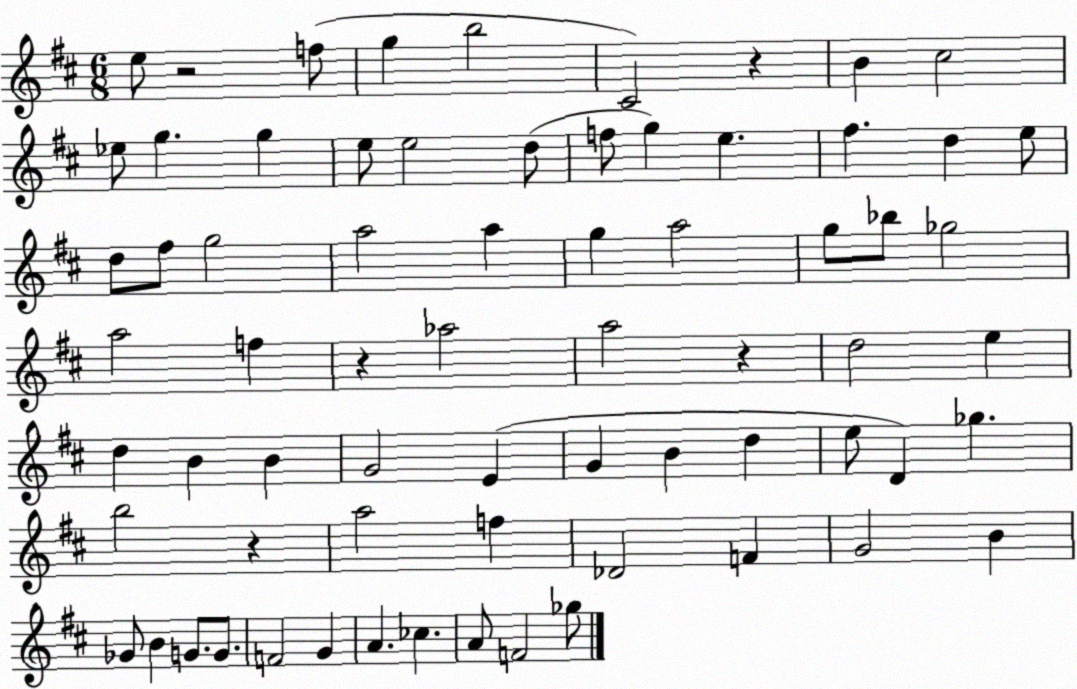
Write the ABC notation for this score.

X:1
T:
M:6/8
L:1/8
K:D
e z4 (=f | g2 b4 | C4) z2 | B2 c4 |
_e g3 g2 | e e4 (d | =f g2) e3 | f3 d2 e |
d f g4 | a4 a2 | g2 a4 | g _b _g4 |
a4 =f2 | z2 _a4 | a4 z2 | d4 e2 |
d2 B2 B2 | G4 (E2 | G2 B2 d2 | e D2) _g3 |
b4 z2 | a4 =f2 | _D4 =F2 | G4 B2 |
_G B2 =G3/2 =G3/2 | =F4 G2 | A3 _c3 | A =F4 _g |]